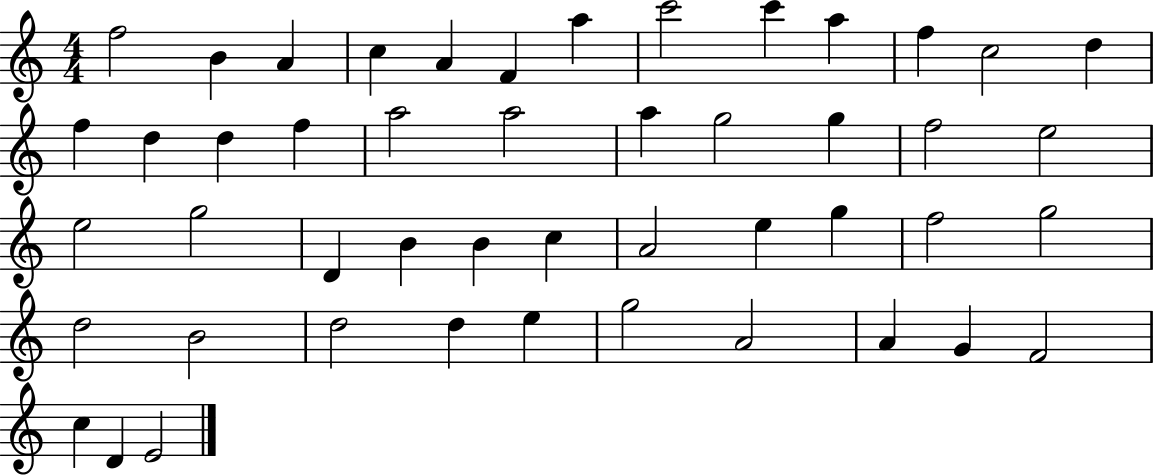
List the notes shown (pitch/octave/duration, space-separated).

F5/h B4/q A4/q C5/q A4/q F4/q A5/q C6/h C6/q A5/q F5/q C5/h D5/q F5/q D5/q D5/q F5/q A5/h A5/h A5/q G5/h G5/q F5/h E5/h E5/h G5/h D4/q B4/q B4/q C5/q A4/h E5/q G5/q F5/h G5/h D5/h B4/h D5/h D5/q E5/q G5/h A4/h A4/q G4/q F4/h C5/q D4/q E4/h